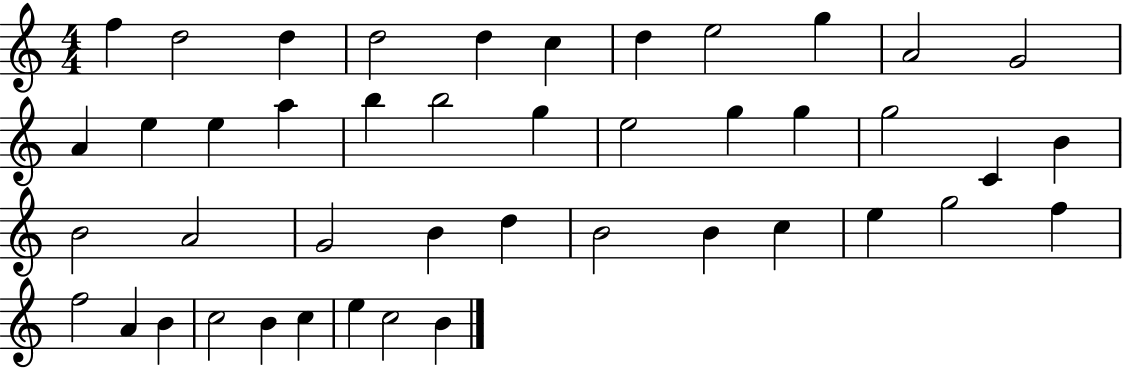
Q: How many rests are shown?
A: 0